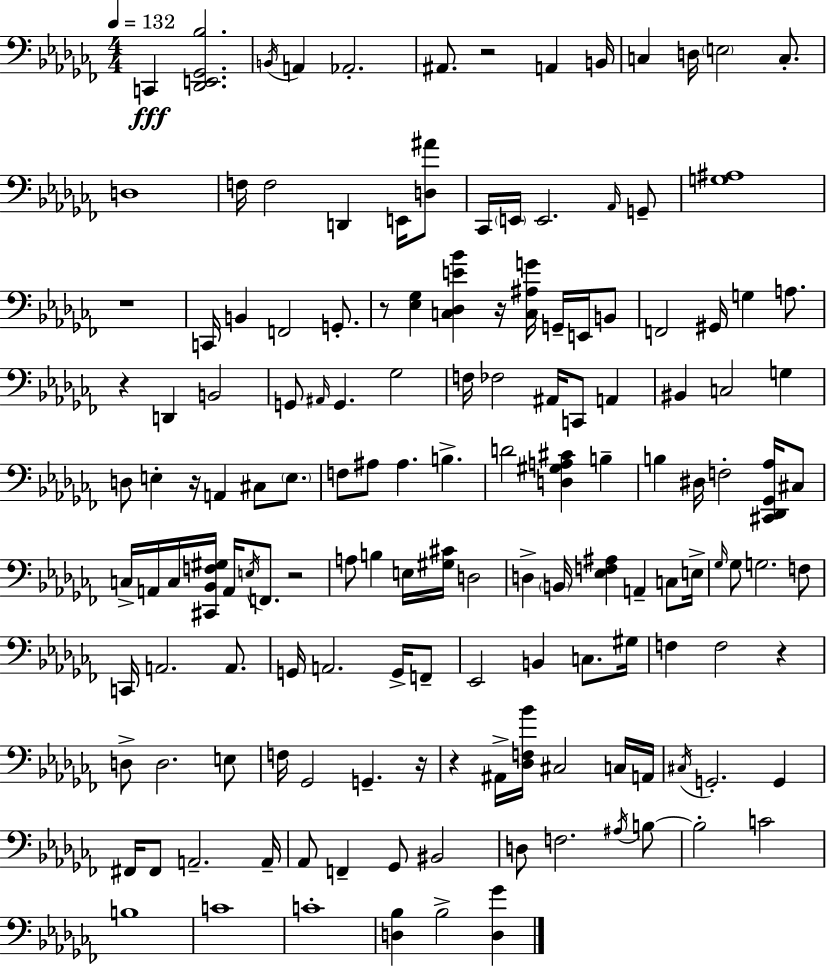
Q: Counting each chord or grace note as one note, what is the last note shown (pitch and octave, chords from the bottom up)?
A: [D3,Gb4]